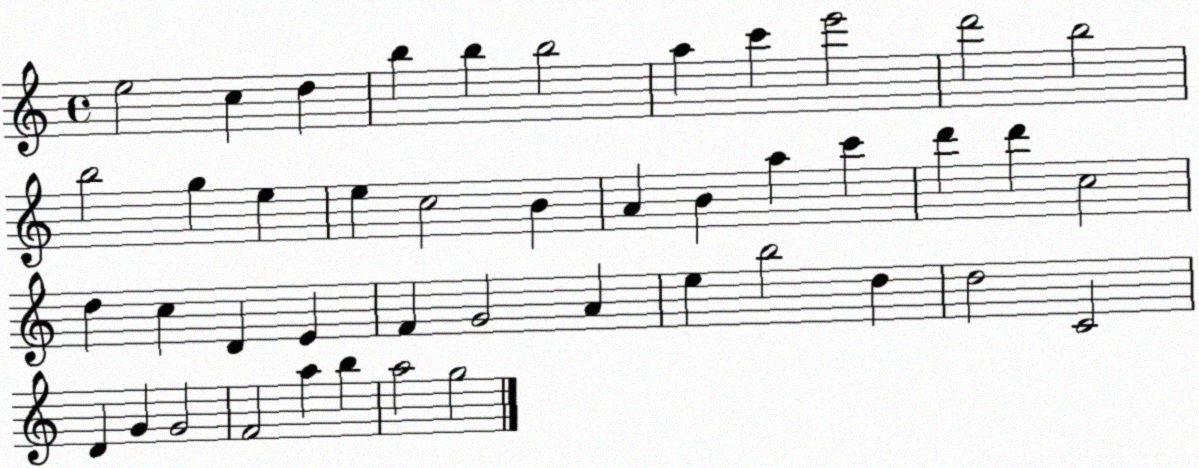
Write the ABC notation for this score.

X:1
T:
M:C
L:1/8
K:C
e4 c2 d2 | b2 b2 b4 | a2 c'2 e'4 | d'4 b4 |
b4 g2 e2 | e2 c4 B2 | A2 B2 a2 c'2 | d'2 d'2 c4 |
d2 c2 D2 E2 | F2 G4 A2 | e2 b4 d2 | d4 C4 |
D2 G2 G4 | F4 a2 b2 | a4 g4 |]